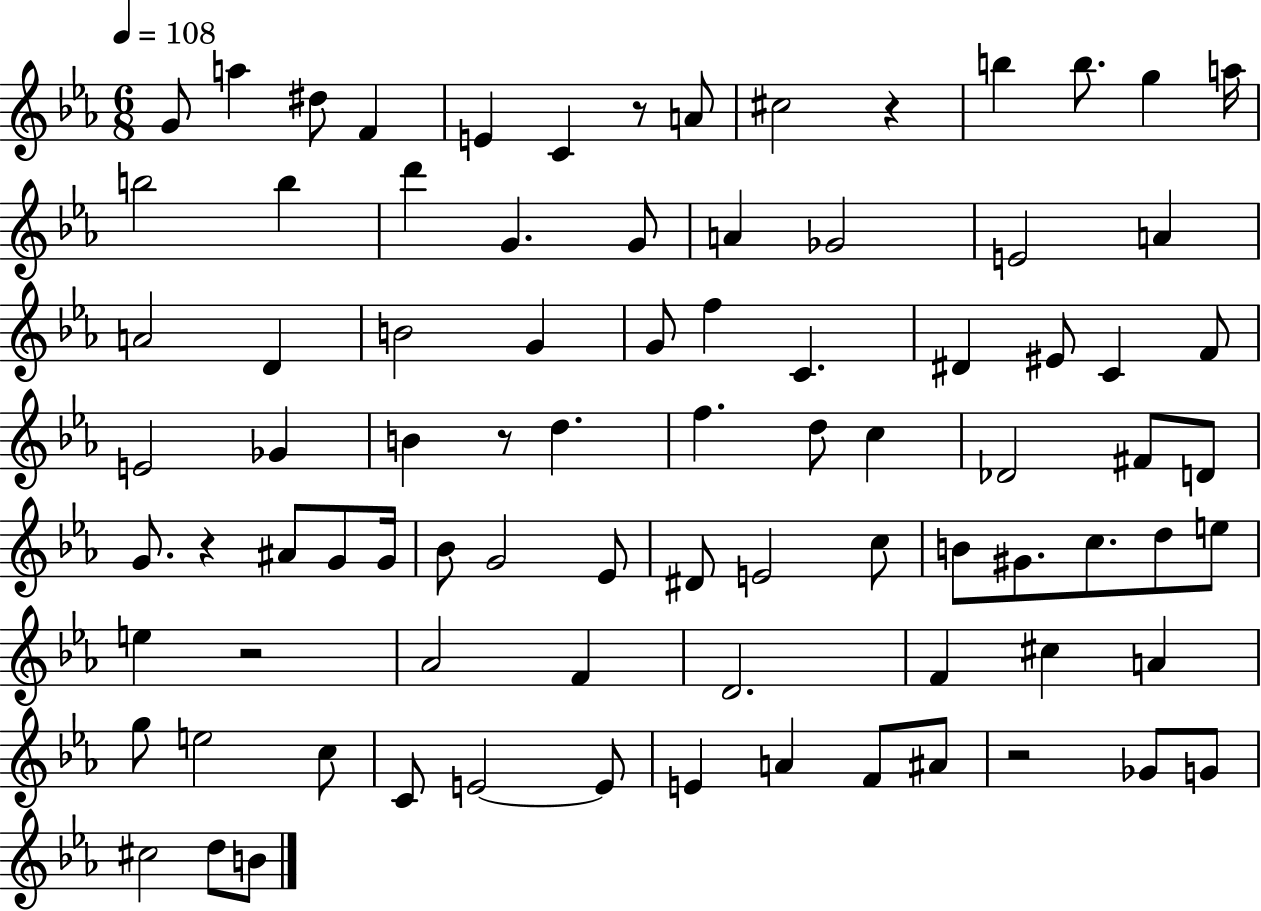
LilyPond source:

{
  \clef treble
  \numericTimeSignature
  \time 6/8
  \key ees \major
  \tempo 4 = 108
  g'8 a''4 dis''8 f'4 | e'4 c'4 r8 a'8 | cis''2 r4 | b''4 b''8. g''4 a''16 | \break b''2 b''4 | d'''4 g'4. g'8 | a'4 ges'2 | e'2 a'4 | \break a'2 d'4 | b'2 g'4 | g'8 f''4 c'4. | dis'4 eis'8 c'4 f'8 | \break e'2 ges'4 | b'4 r8 d''4. | f''4. d''8 c''4 | des'2 fis'8 d'8 | \break g'8. r4 ais'8 g'8 g'16 | bes'8 g'2 ees'8 | dis'8 e'2 c''8 | b'8 gis'8. c''8. d''8 e''8 | \break e''4 r2 | aes'2 f'4 | d'2. | f'4 cis''4 a'4 | \break g''8 e''2 c''8 | c'8 e'2~ e'8 | e'4 a'4 f'8 ais'8 | r2 ges'8 g'8 | \break cis''2 d''8 b'8 | \bar "|."
}